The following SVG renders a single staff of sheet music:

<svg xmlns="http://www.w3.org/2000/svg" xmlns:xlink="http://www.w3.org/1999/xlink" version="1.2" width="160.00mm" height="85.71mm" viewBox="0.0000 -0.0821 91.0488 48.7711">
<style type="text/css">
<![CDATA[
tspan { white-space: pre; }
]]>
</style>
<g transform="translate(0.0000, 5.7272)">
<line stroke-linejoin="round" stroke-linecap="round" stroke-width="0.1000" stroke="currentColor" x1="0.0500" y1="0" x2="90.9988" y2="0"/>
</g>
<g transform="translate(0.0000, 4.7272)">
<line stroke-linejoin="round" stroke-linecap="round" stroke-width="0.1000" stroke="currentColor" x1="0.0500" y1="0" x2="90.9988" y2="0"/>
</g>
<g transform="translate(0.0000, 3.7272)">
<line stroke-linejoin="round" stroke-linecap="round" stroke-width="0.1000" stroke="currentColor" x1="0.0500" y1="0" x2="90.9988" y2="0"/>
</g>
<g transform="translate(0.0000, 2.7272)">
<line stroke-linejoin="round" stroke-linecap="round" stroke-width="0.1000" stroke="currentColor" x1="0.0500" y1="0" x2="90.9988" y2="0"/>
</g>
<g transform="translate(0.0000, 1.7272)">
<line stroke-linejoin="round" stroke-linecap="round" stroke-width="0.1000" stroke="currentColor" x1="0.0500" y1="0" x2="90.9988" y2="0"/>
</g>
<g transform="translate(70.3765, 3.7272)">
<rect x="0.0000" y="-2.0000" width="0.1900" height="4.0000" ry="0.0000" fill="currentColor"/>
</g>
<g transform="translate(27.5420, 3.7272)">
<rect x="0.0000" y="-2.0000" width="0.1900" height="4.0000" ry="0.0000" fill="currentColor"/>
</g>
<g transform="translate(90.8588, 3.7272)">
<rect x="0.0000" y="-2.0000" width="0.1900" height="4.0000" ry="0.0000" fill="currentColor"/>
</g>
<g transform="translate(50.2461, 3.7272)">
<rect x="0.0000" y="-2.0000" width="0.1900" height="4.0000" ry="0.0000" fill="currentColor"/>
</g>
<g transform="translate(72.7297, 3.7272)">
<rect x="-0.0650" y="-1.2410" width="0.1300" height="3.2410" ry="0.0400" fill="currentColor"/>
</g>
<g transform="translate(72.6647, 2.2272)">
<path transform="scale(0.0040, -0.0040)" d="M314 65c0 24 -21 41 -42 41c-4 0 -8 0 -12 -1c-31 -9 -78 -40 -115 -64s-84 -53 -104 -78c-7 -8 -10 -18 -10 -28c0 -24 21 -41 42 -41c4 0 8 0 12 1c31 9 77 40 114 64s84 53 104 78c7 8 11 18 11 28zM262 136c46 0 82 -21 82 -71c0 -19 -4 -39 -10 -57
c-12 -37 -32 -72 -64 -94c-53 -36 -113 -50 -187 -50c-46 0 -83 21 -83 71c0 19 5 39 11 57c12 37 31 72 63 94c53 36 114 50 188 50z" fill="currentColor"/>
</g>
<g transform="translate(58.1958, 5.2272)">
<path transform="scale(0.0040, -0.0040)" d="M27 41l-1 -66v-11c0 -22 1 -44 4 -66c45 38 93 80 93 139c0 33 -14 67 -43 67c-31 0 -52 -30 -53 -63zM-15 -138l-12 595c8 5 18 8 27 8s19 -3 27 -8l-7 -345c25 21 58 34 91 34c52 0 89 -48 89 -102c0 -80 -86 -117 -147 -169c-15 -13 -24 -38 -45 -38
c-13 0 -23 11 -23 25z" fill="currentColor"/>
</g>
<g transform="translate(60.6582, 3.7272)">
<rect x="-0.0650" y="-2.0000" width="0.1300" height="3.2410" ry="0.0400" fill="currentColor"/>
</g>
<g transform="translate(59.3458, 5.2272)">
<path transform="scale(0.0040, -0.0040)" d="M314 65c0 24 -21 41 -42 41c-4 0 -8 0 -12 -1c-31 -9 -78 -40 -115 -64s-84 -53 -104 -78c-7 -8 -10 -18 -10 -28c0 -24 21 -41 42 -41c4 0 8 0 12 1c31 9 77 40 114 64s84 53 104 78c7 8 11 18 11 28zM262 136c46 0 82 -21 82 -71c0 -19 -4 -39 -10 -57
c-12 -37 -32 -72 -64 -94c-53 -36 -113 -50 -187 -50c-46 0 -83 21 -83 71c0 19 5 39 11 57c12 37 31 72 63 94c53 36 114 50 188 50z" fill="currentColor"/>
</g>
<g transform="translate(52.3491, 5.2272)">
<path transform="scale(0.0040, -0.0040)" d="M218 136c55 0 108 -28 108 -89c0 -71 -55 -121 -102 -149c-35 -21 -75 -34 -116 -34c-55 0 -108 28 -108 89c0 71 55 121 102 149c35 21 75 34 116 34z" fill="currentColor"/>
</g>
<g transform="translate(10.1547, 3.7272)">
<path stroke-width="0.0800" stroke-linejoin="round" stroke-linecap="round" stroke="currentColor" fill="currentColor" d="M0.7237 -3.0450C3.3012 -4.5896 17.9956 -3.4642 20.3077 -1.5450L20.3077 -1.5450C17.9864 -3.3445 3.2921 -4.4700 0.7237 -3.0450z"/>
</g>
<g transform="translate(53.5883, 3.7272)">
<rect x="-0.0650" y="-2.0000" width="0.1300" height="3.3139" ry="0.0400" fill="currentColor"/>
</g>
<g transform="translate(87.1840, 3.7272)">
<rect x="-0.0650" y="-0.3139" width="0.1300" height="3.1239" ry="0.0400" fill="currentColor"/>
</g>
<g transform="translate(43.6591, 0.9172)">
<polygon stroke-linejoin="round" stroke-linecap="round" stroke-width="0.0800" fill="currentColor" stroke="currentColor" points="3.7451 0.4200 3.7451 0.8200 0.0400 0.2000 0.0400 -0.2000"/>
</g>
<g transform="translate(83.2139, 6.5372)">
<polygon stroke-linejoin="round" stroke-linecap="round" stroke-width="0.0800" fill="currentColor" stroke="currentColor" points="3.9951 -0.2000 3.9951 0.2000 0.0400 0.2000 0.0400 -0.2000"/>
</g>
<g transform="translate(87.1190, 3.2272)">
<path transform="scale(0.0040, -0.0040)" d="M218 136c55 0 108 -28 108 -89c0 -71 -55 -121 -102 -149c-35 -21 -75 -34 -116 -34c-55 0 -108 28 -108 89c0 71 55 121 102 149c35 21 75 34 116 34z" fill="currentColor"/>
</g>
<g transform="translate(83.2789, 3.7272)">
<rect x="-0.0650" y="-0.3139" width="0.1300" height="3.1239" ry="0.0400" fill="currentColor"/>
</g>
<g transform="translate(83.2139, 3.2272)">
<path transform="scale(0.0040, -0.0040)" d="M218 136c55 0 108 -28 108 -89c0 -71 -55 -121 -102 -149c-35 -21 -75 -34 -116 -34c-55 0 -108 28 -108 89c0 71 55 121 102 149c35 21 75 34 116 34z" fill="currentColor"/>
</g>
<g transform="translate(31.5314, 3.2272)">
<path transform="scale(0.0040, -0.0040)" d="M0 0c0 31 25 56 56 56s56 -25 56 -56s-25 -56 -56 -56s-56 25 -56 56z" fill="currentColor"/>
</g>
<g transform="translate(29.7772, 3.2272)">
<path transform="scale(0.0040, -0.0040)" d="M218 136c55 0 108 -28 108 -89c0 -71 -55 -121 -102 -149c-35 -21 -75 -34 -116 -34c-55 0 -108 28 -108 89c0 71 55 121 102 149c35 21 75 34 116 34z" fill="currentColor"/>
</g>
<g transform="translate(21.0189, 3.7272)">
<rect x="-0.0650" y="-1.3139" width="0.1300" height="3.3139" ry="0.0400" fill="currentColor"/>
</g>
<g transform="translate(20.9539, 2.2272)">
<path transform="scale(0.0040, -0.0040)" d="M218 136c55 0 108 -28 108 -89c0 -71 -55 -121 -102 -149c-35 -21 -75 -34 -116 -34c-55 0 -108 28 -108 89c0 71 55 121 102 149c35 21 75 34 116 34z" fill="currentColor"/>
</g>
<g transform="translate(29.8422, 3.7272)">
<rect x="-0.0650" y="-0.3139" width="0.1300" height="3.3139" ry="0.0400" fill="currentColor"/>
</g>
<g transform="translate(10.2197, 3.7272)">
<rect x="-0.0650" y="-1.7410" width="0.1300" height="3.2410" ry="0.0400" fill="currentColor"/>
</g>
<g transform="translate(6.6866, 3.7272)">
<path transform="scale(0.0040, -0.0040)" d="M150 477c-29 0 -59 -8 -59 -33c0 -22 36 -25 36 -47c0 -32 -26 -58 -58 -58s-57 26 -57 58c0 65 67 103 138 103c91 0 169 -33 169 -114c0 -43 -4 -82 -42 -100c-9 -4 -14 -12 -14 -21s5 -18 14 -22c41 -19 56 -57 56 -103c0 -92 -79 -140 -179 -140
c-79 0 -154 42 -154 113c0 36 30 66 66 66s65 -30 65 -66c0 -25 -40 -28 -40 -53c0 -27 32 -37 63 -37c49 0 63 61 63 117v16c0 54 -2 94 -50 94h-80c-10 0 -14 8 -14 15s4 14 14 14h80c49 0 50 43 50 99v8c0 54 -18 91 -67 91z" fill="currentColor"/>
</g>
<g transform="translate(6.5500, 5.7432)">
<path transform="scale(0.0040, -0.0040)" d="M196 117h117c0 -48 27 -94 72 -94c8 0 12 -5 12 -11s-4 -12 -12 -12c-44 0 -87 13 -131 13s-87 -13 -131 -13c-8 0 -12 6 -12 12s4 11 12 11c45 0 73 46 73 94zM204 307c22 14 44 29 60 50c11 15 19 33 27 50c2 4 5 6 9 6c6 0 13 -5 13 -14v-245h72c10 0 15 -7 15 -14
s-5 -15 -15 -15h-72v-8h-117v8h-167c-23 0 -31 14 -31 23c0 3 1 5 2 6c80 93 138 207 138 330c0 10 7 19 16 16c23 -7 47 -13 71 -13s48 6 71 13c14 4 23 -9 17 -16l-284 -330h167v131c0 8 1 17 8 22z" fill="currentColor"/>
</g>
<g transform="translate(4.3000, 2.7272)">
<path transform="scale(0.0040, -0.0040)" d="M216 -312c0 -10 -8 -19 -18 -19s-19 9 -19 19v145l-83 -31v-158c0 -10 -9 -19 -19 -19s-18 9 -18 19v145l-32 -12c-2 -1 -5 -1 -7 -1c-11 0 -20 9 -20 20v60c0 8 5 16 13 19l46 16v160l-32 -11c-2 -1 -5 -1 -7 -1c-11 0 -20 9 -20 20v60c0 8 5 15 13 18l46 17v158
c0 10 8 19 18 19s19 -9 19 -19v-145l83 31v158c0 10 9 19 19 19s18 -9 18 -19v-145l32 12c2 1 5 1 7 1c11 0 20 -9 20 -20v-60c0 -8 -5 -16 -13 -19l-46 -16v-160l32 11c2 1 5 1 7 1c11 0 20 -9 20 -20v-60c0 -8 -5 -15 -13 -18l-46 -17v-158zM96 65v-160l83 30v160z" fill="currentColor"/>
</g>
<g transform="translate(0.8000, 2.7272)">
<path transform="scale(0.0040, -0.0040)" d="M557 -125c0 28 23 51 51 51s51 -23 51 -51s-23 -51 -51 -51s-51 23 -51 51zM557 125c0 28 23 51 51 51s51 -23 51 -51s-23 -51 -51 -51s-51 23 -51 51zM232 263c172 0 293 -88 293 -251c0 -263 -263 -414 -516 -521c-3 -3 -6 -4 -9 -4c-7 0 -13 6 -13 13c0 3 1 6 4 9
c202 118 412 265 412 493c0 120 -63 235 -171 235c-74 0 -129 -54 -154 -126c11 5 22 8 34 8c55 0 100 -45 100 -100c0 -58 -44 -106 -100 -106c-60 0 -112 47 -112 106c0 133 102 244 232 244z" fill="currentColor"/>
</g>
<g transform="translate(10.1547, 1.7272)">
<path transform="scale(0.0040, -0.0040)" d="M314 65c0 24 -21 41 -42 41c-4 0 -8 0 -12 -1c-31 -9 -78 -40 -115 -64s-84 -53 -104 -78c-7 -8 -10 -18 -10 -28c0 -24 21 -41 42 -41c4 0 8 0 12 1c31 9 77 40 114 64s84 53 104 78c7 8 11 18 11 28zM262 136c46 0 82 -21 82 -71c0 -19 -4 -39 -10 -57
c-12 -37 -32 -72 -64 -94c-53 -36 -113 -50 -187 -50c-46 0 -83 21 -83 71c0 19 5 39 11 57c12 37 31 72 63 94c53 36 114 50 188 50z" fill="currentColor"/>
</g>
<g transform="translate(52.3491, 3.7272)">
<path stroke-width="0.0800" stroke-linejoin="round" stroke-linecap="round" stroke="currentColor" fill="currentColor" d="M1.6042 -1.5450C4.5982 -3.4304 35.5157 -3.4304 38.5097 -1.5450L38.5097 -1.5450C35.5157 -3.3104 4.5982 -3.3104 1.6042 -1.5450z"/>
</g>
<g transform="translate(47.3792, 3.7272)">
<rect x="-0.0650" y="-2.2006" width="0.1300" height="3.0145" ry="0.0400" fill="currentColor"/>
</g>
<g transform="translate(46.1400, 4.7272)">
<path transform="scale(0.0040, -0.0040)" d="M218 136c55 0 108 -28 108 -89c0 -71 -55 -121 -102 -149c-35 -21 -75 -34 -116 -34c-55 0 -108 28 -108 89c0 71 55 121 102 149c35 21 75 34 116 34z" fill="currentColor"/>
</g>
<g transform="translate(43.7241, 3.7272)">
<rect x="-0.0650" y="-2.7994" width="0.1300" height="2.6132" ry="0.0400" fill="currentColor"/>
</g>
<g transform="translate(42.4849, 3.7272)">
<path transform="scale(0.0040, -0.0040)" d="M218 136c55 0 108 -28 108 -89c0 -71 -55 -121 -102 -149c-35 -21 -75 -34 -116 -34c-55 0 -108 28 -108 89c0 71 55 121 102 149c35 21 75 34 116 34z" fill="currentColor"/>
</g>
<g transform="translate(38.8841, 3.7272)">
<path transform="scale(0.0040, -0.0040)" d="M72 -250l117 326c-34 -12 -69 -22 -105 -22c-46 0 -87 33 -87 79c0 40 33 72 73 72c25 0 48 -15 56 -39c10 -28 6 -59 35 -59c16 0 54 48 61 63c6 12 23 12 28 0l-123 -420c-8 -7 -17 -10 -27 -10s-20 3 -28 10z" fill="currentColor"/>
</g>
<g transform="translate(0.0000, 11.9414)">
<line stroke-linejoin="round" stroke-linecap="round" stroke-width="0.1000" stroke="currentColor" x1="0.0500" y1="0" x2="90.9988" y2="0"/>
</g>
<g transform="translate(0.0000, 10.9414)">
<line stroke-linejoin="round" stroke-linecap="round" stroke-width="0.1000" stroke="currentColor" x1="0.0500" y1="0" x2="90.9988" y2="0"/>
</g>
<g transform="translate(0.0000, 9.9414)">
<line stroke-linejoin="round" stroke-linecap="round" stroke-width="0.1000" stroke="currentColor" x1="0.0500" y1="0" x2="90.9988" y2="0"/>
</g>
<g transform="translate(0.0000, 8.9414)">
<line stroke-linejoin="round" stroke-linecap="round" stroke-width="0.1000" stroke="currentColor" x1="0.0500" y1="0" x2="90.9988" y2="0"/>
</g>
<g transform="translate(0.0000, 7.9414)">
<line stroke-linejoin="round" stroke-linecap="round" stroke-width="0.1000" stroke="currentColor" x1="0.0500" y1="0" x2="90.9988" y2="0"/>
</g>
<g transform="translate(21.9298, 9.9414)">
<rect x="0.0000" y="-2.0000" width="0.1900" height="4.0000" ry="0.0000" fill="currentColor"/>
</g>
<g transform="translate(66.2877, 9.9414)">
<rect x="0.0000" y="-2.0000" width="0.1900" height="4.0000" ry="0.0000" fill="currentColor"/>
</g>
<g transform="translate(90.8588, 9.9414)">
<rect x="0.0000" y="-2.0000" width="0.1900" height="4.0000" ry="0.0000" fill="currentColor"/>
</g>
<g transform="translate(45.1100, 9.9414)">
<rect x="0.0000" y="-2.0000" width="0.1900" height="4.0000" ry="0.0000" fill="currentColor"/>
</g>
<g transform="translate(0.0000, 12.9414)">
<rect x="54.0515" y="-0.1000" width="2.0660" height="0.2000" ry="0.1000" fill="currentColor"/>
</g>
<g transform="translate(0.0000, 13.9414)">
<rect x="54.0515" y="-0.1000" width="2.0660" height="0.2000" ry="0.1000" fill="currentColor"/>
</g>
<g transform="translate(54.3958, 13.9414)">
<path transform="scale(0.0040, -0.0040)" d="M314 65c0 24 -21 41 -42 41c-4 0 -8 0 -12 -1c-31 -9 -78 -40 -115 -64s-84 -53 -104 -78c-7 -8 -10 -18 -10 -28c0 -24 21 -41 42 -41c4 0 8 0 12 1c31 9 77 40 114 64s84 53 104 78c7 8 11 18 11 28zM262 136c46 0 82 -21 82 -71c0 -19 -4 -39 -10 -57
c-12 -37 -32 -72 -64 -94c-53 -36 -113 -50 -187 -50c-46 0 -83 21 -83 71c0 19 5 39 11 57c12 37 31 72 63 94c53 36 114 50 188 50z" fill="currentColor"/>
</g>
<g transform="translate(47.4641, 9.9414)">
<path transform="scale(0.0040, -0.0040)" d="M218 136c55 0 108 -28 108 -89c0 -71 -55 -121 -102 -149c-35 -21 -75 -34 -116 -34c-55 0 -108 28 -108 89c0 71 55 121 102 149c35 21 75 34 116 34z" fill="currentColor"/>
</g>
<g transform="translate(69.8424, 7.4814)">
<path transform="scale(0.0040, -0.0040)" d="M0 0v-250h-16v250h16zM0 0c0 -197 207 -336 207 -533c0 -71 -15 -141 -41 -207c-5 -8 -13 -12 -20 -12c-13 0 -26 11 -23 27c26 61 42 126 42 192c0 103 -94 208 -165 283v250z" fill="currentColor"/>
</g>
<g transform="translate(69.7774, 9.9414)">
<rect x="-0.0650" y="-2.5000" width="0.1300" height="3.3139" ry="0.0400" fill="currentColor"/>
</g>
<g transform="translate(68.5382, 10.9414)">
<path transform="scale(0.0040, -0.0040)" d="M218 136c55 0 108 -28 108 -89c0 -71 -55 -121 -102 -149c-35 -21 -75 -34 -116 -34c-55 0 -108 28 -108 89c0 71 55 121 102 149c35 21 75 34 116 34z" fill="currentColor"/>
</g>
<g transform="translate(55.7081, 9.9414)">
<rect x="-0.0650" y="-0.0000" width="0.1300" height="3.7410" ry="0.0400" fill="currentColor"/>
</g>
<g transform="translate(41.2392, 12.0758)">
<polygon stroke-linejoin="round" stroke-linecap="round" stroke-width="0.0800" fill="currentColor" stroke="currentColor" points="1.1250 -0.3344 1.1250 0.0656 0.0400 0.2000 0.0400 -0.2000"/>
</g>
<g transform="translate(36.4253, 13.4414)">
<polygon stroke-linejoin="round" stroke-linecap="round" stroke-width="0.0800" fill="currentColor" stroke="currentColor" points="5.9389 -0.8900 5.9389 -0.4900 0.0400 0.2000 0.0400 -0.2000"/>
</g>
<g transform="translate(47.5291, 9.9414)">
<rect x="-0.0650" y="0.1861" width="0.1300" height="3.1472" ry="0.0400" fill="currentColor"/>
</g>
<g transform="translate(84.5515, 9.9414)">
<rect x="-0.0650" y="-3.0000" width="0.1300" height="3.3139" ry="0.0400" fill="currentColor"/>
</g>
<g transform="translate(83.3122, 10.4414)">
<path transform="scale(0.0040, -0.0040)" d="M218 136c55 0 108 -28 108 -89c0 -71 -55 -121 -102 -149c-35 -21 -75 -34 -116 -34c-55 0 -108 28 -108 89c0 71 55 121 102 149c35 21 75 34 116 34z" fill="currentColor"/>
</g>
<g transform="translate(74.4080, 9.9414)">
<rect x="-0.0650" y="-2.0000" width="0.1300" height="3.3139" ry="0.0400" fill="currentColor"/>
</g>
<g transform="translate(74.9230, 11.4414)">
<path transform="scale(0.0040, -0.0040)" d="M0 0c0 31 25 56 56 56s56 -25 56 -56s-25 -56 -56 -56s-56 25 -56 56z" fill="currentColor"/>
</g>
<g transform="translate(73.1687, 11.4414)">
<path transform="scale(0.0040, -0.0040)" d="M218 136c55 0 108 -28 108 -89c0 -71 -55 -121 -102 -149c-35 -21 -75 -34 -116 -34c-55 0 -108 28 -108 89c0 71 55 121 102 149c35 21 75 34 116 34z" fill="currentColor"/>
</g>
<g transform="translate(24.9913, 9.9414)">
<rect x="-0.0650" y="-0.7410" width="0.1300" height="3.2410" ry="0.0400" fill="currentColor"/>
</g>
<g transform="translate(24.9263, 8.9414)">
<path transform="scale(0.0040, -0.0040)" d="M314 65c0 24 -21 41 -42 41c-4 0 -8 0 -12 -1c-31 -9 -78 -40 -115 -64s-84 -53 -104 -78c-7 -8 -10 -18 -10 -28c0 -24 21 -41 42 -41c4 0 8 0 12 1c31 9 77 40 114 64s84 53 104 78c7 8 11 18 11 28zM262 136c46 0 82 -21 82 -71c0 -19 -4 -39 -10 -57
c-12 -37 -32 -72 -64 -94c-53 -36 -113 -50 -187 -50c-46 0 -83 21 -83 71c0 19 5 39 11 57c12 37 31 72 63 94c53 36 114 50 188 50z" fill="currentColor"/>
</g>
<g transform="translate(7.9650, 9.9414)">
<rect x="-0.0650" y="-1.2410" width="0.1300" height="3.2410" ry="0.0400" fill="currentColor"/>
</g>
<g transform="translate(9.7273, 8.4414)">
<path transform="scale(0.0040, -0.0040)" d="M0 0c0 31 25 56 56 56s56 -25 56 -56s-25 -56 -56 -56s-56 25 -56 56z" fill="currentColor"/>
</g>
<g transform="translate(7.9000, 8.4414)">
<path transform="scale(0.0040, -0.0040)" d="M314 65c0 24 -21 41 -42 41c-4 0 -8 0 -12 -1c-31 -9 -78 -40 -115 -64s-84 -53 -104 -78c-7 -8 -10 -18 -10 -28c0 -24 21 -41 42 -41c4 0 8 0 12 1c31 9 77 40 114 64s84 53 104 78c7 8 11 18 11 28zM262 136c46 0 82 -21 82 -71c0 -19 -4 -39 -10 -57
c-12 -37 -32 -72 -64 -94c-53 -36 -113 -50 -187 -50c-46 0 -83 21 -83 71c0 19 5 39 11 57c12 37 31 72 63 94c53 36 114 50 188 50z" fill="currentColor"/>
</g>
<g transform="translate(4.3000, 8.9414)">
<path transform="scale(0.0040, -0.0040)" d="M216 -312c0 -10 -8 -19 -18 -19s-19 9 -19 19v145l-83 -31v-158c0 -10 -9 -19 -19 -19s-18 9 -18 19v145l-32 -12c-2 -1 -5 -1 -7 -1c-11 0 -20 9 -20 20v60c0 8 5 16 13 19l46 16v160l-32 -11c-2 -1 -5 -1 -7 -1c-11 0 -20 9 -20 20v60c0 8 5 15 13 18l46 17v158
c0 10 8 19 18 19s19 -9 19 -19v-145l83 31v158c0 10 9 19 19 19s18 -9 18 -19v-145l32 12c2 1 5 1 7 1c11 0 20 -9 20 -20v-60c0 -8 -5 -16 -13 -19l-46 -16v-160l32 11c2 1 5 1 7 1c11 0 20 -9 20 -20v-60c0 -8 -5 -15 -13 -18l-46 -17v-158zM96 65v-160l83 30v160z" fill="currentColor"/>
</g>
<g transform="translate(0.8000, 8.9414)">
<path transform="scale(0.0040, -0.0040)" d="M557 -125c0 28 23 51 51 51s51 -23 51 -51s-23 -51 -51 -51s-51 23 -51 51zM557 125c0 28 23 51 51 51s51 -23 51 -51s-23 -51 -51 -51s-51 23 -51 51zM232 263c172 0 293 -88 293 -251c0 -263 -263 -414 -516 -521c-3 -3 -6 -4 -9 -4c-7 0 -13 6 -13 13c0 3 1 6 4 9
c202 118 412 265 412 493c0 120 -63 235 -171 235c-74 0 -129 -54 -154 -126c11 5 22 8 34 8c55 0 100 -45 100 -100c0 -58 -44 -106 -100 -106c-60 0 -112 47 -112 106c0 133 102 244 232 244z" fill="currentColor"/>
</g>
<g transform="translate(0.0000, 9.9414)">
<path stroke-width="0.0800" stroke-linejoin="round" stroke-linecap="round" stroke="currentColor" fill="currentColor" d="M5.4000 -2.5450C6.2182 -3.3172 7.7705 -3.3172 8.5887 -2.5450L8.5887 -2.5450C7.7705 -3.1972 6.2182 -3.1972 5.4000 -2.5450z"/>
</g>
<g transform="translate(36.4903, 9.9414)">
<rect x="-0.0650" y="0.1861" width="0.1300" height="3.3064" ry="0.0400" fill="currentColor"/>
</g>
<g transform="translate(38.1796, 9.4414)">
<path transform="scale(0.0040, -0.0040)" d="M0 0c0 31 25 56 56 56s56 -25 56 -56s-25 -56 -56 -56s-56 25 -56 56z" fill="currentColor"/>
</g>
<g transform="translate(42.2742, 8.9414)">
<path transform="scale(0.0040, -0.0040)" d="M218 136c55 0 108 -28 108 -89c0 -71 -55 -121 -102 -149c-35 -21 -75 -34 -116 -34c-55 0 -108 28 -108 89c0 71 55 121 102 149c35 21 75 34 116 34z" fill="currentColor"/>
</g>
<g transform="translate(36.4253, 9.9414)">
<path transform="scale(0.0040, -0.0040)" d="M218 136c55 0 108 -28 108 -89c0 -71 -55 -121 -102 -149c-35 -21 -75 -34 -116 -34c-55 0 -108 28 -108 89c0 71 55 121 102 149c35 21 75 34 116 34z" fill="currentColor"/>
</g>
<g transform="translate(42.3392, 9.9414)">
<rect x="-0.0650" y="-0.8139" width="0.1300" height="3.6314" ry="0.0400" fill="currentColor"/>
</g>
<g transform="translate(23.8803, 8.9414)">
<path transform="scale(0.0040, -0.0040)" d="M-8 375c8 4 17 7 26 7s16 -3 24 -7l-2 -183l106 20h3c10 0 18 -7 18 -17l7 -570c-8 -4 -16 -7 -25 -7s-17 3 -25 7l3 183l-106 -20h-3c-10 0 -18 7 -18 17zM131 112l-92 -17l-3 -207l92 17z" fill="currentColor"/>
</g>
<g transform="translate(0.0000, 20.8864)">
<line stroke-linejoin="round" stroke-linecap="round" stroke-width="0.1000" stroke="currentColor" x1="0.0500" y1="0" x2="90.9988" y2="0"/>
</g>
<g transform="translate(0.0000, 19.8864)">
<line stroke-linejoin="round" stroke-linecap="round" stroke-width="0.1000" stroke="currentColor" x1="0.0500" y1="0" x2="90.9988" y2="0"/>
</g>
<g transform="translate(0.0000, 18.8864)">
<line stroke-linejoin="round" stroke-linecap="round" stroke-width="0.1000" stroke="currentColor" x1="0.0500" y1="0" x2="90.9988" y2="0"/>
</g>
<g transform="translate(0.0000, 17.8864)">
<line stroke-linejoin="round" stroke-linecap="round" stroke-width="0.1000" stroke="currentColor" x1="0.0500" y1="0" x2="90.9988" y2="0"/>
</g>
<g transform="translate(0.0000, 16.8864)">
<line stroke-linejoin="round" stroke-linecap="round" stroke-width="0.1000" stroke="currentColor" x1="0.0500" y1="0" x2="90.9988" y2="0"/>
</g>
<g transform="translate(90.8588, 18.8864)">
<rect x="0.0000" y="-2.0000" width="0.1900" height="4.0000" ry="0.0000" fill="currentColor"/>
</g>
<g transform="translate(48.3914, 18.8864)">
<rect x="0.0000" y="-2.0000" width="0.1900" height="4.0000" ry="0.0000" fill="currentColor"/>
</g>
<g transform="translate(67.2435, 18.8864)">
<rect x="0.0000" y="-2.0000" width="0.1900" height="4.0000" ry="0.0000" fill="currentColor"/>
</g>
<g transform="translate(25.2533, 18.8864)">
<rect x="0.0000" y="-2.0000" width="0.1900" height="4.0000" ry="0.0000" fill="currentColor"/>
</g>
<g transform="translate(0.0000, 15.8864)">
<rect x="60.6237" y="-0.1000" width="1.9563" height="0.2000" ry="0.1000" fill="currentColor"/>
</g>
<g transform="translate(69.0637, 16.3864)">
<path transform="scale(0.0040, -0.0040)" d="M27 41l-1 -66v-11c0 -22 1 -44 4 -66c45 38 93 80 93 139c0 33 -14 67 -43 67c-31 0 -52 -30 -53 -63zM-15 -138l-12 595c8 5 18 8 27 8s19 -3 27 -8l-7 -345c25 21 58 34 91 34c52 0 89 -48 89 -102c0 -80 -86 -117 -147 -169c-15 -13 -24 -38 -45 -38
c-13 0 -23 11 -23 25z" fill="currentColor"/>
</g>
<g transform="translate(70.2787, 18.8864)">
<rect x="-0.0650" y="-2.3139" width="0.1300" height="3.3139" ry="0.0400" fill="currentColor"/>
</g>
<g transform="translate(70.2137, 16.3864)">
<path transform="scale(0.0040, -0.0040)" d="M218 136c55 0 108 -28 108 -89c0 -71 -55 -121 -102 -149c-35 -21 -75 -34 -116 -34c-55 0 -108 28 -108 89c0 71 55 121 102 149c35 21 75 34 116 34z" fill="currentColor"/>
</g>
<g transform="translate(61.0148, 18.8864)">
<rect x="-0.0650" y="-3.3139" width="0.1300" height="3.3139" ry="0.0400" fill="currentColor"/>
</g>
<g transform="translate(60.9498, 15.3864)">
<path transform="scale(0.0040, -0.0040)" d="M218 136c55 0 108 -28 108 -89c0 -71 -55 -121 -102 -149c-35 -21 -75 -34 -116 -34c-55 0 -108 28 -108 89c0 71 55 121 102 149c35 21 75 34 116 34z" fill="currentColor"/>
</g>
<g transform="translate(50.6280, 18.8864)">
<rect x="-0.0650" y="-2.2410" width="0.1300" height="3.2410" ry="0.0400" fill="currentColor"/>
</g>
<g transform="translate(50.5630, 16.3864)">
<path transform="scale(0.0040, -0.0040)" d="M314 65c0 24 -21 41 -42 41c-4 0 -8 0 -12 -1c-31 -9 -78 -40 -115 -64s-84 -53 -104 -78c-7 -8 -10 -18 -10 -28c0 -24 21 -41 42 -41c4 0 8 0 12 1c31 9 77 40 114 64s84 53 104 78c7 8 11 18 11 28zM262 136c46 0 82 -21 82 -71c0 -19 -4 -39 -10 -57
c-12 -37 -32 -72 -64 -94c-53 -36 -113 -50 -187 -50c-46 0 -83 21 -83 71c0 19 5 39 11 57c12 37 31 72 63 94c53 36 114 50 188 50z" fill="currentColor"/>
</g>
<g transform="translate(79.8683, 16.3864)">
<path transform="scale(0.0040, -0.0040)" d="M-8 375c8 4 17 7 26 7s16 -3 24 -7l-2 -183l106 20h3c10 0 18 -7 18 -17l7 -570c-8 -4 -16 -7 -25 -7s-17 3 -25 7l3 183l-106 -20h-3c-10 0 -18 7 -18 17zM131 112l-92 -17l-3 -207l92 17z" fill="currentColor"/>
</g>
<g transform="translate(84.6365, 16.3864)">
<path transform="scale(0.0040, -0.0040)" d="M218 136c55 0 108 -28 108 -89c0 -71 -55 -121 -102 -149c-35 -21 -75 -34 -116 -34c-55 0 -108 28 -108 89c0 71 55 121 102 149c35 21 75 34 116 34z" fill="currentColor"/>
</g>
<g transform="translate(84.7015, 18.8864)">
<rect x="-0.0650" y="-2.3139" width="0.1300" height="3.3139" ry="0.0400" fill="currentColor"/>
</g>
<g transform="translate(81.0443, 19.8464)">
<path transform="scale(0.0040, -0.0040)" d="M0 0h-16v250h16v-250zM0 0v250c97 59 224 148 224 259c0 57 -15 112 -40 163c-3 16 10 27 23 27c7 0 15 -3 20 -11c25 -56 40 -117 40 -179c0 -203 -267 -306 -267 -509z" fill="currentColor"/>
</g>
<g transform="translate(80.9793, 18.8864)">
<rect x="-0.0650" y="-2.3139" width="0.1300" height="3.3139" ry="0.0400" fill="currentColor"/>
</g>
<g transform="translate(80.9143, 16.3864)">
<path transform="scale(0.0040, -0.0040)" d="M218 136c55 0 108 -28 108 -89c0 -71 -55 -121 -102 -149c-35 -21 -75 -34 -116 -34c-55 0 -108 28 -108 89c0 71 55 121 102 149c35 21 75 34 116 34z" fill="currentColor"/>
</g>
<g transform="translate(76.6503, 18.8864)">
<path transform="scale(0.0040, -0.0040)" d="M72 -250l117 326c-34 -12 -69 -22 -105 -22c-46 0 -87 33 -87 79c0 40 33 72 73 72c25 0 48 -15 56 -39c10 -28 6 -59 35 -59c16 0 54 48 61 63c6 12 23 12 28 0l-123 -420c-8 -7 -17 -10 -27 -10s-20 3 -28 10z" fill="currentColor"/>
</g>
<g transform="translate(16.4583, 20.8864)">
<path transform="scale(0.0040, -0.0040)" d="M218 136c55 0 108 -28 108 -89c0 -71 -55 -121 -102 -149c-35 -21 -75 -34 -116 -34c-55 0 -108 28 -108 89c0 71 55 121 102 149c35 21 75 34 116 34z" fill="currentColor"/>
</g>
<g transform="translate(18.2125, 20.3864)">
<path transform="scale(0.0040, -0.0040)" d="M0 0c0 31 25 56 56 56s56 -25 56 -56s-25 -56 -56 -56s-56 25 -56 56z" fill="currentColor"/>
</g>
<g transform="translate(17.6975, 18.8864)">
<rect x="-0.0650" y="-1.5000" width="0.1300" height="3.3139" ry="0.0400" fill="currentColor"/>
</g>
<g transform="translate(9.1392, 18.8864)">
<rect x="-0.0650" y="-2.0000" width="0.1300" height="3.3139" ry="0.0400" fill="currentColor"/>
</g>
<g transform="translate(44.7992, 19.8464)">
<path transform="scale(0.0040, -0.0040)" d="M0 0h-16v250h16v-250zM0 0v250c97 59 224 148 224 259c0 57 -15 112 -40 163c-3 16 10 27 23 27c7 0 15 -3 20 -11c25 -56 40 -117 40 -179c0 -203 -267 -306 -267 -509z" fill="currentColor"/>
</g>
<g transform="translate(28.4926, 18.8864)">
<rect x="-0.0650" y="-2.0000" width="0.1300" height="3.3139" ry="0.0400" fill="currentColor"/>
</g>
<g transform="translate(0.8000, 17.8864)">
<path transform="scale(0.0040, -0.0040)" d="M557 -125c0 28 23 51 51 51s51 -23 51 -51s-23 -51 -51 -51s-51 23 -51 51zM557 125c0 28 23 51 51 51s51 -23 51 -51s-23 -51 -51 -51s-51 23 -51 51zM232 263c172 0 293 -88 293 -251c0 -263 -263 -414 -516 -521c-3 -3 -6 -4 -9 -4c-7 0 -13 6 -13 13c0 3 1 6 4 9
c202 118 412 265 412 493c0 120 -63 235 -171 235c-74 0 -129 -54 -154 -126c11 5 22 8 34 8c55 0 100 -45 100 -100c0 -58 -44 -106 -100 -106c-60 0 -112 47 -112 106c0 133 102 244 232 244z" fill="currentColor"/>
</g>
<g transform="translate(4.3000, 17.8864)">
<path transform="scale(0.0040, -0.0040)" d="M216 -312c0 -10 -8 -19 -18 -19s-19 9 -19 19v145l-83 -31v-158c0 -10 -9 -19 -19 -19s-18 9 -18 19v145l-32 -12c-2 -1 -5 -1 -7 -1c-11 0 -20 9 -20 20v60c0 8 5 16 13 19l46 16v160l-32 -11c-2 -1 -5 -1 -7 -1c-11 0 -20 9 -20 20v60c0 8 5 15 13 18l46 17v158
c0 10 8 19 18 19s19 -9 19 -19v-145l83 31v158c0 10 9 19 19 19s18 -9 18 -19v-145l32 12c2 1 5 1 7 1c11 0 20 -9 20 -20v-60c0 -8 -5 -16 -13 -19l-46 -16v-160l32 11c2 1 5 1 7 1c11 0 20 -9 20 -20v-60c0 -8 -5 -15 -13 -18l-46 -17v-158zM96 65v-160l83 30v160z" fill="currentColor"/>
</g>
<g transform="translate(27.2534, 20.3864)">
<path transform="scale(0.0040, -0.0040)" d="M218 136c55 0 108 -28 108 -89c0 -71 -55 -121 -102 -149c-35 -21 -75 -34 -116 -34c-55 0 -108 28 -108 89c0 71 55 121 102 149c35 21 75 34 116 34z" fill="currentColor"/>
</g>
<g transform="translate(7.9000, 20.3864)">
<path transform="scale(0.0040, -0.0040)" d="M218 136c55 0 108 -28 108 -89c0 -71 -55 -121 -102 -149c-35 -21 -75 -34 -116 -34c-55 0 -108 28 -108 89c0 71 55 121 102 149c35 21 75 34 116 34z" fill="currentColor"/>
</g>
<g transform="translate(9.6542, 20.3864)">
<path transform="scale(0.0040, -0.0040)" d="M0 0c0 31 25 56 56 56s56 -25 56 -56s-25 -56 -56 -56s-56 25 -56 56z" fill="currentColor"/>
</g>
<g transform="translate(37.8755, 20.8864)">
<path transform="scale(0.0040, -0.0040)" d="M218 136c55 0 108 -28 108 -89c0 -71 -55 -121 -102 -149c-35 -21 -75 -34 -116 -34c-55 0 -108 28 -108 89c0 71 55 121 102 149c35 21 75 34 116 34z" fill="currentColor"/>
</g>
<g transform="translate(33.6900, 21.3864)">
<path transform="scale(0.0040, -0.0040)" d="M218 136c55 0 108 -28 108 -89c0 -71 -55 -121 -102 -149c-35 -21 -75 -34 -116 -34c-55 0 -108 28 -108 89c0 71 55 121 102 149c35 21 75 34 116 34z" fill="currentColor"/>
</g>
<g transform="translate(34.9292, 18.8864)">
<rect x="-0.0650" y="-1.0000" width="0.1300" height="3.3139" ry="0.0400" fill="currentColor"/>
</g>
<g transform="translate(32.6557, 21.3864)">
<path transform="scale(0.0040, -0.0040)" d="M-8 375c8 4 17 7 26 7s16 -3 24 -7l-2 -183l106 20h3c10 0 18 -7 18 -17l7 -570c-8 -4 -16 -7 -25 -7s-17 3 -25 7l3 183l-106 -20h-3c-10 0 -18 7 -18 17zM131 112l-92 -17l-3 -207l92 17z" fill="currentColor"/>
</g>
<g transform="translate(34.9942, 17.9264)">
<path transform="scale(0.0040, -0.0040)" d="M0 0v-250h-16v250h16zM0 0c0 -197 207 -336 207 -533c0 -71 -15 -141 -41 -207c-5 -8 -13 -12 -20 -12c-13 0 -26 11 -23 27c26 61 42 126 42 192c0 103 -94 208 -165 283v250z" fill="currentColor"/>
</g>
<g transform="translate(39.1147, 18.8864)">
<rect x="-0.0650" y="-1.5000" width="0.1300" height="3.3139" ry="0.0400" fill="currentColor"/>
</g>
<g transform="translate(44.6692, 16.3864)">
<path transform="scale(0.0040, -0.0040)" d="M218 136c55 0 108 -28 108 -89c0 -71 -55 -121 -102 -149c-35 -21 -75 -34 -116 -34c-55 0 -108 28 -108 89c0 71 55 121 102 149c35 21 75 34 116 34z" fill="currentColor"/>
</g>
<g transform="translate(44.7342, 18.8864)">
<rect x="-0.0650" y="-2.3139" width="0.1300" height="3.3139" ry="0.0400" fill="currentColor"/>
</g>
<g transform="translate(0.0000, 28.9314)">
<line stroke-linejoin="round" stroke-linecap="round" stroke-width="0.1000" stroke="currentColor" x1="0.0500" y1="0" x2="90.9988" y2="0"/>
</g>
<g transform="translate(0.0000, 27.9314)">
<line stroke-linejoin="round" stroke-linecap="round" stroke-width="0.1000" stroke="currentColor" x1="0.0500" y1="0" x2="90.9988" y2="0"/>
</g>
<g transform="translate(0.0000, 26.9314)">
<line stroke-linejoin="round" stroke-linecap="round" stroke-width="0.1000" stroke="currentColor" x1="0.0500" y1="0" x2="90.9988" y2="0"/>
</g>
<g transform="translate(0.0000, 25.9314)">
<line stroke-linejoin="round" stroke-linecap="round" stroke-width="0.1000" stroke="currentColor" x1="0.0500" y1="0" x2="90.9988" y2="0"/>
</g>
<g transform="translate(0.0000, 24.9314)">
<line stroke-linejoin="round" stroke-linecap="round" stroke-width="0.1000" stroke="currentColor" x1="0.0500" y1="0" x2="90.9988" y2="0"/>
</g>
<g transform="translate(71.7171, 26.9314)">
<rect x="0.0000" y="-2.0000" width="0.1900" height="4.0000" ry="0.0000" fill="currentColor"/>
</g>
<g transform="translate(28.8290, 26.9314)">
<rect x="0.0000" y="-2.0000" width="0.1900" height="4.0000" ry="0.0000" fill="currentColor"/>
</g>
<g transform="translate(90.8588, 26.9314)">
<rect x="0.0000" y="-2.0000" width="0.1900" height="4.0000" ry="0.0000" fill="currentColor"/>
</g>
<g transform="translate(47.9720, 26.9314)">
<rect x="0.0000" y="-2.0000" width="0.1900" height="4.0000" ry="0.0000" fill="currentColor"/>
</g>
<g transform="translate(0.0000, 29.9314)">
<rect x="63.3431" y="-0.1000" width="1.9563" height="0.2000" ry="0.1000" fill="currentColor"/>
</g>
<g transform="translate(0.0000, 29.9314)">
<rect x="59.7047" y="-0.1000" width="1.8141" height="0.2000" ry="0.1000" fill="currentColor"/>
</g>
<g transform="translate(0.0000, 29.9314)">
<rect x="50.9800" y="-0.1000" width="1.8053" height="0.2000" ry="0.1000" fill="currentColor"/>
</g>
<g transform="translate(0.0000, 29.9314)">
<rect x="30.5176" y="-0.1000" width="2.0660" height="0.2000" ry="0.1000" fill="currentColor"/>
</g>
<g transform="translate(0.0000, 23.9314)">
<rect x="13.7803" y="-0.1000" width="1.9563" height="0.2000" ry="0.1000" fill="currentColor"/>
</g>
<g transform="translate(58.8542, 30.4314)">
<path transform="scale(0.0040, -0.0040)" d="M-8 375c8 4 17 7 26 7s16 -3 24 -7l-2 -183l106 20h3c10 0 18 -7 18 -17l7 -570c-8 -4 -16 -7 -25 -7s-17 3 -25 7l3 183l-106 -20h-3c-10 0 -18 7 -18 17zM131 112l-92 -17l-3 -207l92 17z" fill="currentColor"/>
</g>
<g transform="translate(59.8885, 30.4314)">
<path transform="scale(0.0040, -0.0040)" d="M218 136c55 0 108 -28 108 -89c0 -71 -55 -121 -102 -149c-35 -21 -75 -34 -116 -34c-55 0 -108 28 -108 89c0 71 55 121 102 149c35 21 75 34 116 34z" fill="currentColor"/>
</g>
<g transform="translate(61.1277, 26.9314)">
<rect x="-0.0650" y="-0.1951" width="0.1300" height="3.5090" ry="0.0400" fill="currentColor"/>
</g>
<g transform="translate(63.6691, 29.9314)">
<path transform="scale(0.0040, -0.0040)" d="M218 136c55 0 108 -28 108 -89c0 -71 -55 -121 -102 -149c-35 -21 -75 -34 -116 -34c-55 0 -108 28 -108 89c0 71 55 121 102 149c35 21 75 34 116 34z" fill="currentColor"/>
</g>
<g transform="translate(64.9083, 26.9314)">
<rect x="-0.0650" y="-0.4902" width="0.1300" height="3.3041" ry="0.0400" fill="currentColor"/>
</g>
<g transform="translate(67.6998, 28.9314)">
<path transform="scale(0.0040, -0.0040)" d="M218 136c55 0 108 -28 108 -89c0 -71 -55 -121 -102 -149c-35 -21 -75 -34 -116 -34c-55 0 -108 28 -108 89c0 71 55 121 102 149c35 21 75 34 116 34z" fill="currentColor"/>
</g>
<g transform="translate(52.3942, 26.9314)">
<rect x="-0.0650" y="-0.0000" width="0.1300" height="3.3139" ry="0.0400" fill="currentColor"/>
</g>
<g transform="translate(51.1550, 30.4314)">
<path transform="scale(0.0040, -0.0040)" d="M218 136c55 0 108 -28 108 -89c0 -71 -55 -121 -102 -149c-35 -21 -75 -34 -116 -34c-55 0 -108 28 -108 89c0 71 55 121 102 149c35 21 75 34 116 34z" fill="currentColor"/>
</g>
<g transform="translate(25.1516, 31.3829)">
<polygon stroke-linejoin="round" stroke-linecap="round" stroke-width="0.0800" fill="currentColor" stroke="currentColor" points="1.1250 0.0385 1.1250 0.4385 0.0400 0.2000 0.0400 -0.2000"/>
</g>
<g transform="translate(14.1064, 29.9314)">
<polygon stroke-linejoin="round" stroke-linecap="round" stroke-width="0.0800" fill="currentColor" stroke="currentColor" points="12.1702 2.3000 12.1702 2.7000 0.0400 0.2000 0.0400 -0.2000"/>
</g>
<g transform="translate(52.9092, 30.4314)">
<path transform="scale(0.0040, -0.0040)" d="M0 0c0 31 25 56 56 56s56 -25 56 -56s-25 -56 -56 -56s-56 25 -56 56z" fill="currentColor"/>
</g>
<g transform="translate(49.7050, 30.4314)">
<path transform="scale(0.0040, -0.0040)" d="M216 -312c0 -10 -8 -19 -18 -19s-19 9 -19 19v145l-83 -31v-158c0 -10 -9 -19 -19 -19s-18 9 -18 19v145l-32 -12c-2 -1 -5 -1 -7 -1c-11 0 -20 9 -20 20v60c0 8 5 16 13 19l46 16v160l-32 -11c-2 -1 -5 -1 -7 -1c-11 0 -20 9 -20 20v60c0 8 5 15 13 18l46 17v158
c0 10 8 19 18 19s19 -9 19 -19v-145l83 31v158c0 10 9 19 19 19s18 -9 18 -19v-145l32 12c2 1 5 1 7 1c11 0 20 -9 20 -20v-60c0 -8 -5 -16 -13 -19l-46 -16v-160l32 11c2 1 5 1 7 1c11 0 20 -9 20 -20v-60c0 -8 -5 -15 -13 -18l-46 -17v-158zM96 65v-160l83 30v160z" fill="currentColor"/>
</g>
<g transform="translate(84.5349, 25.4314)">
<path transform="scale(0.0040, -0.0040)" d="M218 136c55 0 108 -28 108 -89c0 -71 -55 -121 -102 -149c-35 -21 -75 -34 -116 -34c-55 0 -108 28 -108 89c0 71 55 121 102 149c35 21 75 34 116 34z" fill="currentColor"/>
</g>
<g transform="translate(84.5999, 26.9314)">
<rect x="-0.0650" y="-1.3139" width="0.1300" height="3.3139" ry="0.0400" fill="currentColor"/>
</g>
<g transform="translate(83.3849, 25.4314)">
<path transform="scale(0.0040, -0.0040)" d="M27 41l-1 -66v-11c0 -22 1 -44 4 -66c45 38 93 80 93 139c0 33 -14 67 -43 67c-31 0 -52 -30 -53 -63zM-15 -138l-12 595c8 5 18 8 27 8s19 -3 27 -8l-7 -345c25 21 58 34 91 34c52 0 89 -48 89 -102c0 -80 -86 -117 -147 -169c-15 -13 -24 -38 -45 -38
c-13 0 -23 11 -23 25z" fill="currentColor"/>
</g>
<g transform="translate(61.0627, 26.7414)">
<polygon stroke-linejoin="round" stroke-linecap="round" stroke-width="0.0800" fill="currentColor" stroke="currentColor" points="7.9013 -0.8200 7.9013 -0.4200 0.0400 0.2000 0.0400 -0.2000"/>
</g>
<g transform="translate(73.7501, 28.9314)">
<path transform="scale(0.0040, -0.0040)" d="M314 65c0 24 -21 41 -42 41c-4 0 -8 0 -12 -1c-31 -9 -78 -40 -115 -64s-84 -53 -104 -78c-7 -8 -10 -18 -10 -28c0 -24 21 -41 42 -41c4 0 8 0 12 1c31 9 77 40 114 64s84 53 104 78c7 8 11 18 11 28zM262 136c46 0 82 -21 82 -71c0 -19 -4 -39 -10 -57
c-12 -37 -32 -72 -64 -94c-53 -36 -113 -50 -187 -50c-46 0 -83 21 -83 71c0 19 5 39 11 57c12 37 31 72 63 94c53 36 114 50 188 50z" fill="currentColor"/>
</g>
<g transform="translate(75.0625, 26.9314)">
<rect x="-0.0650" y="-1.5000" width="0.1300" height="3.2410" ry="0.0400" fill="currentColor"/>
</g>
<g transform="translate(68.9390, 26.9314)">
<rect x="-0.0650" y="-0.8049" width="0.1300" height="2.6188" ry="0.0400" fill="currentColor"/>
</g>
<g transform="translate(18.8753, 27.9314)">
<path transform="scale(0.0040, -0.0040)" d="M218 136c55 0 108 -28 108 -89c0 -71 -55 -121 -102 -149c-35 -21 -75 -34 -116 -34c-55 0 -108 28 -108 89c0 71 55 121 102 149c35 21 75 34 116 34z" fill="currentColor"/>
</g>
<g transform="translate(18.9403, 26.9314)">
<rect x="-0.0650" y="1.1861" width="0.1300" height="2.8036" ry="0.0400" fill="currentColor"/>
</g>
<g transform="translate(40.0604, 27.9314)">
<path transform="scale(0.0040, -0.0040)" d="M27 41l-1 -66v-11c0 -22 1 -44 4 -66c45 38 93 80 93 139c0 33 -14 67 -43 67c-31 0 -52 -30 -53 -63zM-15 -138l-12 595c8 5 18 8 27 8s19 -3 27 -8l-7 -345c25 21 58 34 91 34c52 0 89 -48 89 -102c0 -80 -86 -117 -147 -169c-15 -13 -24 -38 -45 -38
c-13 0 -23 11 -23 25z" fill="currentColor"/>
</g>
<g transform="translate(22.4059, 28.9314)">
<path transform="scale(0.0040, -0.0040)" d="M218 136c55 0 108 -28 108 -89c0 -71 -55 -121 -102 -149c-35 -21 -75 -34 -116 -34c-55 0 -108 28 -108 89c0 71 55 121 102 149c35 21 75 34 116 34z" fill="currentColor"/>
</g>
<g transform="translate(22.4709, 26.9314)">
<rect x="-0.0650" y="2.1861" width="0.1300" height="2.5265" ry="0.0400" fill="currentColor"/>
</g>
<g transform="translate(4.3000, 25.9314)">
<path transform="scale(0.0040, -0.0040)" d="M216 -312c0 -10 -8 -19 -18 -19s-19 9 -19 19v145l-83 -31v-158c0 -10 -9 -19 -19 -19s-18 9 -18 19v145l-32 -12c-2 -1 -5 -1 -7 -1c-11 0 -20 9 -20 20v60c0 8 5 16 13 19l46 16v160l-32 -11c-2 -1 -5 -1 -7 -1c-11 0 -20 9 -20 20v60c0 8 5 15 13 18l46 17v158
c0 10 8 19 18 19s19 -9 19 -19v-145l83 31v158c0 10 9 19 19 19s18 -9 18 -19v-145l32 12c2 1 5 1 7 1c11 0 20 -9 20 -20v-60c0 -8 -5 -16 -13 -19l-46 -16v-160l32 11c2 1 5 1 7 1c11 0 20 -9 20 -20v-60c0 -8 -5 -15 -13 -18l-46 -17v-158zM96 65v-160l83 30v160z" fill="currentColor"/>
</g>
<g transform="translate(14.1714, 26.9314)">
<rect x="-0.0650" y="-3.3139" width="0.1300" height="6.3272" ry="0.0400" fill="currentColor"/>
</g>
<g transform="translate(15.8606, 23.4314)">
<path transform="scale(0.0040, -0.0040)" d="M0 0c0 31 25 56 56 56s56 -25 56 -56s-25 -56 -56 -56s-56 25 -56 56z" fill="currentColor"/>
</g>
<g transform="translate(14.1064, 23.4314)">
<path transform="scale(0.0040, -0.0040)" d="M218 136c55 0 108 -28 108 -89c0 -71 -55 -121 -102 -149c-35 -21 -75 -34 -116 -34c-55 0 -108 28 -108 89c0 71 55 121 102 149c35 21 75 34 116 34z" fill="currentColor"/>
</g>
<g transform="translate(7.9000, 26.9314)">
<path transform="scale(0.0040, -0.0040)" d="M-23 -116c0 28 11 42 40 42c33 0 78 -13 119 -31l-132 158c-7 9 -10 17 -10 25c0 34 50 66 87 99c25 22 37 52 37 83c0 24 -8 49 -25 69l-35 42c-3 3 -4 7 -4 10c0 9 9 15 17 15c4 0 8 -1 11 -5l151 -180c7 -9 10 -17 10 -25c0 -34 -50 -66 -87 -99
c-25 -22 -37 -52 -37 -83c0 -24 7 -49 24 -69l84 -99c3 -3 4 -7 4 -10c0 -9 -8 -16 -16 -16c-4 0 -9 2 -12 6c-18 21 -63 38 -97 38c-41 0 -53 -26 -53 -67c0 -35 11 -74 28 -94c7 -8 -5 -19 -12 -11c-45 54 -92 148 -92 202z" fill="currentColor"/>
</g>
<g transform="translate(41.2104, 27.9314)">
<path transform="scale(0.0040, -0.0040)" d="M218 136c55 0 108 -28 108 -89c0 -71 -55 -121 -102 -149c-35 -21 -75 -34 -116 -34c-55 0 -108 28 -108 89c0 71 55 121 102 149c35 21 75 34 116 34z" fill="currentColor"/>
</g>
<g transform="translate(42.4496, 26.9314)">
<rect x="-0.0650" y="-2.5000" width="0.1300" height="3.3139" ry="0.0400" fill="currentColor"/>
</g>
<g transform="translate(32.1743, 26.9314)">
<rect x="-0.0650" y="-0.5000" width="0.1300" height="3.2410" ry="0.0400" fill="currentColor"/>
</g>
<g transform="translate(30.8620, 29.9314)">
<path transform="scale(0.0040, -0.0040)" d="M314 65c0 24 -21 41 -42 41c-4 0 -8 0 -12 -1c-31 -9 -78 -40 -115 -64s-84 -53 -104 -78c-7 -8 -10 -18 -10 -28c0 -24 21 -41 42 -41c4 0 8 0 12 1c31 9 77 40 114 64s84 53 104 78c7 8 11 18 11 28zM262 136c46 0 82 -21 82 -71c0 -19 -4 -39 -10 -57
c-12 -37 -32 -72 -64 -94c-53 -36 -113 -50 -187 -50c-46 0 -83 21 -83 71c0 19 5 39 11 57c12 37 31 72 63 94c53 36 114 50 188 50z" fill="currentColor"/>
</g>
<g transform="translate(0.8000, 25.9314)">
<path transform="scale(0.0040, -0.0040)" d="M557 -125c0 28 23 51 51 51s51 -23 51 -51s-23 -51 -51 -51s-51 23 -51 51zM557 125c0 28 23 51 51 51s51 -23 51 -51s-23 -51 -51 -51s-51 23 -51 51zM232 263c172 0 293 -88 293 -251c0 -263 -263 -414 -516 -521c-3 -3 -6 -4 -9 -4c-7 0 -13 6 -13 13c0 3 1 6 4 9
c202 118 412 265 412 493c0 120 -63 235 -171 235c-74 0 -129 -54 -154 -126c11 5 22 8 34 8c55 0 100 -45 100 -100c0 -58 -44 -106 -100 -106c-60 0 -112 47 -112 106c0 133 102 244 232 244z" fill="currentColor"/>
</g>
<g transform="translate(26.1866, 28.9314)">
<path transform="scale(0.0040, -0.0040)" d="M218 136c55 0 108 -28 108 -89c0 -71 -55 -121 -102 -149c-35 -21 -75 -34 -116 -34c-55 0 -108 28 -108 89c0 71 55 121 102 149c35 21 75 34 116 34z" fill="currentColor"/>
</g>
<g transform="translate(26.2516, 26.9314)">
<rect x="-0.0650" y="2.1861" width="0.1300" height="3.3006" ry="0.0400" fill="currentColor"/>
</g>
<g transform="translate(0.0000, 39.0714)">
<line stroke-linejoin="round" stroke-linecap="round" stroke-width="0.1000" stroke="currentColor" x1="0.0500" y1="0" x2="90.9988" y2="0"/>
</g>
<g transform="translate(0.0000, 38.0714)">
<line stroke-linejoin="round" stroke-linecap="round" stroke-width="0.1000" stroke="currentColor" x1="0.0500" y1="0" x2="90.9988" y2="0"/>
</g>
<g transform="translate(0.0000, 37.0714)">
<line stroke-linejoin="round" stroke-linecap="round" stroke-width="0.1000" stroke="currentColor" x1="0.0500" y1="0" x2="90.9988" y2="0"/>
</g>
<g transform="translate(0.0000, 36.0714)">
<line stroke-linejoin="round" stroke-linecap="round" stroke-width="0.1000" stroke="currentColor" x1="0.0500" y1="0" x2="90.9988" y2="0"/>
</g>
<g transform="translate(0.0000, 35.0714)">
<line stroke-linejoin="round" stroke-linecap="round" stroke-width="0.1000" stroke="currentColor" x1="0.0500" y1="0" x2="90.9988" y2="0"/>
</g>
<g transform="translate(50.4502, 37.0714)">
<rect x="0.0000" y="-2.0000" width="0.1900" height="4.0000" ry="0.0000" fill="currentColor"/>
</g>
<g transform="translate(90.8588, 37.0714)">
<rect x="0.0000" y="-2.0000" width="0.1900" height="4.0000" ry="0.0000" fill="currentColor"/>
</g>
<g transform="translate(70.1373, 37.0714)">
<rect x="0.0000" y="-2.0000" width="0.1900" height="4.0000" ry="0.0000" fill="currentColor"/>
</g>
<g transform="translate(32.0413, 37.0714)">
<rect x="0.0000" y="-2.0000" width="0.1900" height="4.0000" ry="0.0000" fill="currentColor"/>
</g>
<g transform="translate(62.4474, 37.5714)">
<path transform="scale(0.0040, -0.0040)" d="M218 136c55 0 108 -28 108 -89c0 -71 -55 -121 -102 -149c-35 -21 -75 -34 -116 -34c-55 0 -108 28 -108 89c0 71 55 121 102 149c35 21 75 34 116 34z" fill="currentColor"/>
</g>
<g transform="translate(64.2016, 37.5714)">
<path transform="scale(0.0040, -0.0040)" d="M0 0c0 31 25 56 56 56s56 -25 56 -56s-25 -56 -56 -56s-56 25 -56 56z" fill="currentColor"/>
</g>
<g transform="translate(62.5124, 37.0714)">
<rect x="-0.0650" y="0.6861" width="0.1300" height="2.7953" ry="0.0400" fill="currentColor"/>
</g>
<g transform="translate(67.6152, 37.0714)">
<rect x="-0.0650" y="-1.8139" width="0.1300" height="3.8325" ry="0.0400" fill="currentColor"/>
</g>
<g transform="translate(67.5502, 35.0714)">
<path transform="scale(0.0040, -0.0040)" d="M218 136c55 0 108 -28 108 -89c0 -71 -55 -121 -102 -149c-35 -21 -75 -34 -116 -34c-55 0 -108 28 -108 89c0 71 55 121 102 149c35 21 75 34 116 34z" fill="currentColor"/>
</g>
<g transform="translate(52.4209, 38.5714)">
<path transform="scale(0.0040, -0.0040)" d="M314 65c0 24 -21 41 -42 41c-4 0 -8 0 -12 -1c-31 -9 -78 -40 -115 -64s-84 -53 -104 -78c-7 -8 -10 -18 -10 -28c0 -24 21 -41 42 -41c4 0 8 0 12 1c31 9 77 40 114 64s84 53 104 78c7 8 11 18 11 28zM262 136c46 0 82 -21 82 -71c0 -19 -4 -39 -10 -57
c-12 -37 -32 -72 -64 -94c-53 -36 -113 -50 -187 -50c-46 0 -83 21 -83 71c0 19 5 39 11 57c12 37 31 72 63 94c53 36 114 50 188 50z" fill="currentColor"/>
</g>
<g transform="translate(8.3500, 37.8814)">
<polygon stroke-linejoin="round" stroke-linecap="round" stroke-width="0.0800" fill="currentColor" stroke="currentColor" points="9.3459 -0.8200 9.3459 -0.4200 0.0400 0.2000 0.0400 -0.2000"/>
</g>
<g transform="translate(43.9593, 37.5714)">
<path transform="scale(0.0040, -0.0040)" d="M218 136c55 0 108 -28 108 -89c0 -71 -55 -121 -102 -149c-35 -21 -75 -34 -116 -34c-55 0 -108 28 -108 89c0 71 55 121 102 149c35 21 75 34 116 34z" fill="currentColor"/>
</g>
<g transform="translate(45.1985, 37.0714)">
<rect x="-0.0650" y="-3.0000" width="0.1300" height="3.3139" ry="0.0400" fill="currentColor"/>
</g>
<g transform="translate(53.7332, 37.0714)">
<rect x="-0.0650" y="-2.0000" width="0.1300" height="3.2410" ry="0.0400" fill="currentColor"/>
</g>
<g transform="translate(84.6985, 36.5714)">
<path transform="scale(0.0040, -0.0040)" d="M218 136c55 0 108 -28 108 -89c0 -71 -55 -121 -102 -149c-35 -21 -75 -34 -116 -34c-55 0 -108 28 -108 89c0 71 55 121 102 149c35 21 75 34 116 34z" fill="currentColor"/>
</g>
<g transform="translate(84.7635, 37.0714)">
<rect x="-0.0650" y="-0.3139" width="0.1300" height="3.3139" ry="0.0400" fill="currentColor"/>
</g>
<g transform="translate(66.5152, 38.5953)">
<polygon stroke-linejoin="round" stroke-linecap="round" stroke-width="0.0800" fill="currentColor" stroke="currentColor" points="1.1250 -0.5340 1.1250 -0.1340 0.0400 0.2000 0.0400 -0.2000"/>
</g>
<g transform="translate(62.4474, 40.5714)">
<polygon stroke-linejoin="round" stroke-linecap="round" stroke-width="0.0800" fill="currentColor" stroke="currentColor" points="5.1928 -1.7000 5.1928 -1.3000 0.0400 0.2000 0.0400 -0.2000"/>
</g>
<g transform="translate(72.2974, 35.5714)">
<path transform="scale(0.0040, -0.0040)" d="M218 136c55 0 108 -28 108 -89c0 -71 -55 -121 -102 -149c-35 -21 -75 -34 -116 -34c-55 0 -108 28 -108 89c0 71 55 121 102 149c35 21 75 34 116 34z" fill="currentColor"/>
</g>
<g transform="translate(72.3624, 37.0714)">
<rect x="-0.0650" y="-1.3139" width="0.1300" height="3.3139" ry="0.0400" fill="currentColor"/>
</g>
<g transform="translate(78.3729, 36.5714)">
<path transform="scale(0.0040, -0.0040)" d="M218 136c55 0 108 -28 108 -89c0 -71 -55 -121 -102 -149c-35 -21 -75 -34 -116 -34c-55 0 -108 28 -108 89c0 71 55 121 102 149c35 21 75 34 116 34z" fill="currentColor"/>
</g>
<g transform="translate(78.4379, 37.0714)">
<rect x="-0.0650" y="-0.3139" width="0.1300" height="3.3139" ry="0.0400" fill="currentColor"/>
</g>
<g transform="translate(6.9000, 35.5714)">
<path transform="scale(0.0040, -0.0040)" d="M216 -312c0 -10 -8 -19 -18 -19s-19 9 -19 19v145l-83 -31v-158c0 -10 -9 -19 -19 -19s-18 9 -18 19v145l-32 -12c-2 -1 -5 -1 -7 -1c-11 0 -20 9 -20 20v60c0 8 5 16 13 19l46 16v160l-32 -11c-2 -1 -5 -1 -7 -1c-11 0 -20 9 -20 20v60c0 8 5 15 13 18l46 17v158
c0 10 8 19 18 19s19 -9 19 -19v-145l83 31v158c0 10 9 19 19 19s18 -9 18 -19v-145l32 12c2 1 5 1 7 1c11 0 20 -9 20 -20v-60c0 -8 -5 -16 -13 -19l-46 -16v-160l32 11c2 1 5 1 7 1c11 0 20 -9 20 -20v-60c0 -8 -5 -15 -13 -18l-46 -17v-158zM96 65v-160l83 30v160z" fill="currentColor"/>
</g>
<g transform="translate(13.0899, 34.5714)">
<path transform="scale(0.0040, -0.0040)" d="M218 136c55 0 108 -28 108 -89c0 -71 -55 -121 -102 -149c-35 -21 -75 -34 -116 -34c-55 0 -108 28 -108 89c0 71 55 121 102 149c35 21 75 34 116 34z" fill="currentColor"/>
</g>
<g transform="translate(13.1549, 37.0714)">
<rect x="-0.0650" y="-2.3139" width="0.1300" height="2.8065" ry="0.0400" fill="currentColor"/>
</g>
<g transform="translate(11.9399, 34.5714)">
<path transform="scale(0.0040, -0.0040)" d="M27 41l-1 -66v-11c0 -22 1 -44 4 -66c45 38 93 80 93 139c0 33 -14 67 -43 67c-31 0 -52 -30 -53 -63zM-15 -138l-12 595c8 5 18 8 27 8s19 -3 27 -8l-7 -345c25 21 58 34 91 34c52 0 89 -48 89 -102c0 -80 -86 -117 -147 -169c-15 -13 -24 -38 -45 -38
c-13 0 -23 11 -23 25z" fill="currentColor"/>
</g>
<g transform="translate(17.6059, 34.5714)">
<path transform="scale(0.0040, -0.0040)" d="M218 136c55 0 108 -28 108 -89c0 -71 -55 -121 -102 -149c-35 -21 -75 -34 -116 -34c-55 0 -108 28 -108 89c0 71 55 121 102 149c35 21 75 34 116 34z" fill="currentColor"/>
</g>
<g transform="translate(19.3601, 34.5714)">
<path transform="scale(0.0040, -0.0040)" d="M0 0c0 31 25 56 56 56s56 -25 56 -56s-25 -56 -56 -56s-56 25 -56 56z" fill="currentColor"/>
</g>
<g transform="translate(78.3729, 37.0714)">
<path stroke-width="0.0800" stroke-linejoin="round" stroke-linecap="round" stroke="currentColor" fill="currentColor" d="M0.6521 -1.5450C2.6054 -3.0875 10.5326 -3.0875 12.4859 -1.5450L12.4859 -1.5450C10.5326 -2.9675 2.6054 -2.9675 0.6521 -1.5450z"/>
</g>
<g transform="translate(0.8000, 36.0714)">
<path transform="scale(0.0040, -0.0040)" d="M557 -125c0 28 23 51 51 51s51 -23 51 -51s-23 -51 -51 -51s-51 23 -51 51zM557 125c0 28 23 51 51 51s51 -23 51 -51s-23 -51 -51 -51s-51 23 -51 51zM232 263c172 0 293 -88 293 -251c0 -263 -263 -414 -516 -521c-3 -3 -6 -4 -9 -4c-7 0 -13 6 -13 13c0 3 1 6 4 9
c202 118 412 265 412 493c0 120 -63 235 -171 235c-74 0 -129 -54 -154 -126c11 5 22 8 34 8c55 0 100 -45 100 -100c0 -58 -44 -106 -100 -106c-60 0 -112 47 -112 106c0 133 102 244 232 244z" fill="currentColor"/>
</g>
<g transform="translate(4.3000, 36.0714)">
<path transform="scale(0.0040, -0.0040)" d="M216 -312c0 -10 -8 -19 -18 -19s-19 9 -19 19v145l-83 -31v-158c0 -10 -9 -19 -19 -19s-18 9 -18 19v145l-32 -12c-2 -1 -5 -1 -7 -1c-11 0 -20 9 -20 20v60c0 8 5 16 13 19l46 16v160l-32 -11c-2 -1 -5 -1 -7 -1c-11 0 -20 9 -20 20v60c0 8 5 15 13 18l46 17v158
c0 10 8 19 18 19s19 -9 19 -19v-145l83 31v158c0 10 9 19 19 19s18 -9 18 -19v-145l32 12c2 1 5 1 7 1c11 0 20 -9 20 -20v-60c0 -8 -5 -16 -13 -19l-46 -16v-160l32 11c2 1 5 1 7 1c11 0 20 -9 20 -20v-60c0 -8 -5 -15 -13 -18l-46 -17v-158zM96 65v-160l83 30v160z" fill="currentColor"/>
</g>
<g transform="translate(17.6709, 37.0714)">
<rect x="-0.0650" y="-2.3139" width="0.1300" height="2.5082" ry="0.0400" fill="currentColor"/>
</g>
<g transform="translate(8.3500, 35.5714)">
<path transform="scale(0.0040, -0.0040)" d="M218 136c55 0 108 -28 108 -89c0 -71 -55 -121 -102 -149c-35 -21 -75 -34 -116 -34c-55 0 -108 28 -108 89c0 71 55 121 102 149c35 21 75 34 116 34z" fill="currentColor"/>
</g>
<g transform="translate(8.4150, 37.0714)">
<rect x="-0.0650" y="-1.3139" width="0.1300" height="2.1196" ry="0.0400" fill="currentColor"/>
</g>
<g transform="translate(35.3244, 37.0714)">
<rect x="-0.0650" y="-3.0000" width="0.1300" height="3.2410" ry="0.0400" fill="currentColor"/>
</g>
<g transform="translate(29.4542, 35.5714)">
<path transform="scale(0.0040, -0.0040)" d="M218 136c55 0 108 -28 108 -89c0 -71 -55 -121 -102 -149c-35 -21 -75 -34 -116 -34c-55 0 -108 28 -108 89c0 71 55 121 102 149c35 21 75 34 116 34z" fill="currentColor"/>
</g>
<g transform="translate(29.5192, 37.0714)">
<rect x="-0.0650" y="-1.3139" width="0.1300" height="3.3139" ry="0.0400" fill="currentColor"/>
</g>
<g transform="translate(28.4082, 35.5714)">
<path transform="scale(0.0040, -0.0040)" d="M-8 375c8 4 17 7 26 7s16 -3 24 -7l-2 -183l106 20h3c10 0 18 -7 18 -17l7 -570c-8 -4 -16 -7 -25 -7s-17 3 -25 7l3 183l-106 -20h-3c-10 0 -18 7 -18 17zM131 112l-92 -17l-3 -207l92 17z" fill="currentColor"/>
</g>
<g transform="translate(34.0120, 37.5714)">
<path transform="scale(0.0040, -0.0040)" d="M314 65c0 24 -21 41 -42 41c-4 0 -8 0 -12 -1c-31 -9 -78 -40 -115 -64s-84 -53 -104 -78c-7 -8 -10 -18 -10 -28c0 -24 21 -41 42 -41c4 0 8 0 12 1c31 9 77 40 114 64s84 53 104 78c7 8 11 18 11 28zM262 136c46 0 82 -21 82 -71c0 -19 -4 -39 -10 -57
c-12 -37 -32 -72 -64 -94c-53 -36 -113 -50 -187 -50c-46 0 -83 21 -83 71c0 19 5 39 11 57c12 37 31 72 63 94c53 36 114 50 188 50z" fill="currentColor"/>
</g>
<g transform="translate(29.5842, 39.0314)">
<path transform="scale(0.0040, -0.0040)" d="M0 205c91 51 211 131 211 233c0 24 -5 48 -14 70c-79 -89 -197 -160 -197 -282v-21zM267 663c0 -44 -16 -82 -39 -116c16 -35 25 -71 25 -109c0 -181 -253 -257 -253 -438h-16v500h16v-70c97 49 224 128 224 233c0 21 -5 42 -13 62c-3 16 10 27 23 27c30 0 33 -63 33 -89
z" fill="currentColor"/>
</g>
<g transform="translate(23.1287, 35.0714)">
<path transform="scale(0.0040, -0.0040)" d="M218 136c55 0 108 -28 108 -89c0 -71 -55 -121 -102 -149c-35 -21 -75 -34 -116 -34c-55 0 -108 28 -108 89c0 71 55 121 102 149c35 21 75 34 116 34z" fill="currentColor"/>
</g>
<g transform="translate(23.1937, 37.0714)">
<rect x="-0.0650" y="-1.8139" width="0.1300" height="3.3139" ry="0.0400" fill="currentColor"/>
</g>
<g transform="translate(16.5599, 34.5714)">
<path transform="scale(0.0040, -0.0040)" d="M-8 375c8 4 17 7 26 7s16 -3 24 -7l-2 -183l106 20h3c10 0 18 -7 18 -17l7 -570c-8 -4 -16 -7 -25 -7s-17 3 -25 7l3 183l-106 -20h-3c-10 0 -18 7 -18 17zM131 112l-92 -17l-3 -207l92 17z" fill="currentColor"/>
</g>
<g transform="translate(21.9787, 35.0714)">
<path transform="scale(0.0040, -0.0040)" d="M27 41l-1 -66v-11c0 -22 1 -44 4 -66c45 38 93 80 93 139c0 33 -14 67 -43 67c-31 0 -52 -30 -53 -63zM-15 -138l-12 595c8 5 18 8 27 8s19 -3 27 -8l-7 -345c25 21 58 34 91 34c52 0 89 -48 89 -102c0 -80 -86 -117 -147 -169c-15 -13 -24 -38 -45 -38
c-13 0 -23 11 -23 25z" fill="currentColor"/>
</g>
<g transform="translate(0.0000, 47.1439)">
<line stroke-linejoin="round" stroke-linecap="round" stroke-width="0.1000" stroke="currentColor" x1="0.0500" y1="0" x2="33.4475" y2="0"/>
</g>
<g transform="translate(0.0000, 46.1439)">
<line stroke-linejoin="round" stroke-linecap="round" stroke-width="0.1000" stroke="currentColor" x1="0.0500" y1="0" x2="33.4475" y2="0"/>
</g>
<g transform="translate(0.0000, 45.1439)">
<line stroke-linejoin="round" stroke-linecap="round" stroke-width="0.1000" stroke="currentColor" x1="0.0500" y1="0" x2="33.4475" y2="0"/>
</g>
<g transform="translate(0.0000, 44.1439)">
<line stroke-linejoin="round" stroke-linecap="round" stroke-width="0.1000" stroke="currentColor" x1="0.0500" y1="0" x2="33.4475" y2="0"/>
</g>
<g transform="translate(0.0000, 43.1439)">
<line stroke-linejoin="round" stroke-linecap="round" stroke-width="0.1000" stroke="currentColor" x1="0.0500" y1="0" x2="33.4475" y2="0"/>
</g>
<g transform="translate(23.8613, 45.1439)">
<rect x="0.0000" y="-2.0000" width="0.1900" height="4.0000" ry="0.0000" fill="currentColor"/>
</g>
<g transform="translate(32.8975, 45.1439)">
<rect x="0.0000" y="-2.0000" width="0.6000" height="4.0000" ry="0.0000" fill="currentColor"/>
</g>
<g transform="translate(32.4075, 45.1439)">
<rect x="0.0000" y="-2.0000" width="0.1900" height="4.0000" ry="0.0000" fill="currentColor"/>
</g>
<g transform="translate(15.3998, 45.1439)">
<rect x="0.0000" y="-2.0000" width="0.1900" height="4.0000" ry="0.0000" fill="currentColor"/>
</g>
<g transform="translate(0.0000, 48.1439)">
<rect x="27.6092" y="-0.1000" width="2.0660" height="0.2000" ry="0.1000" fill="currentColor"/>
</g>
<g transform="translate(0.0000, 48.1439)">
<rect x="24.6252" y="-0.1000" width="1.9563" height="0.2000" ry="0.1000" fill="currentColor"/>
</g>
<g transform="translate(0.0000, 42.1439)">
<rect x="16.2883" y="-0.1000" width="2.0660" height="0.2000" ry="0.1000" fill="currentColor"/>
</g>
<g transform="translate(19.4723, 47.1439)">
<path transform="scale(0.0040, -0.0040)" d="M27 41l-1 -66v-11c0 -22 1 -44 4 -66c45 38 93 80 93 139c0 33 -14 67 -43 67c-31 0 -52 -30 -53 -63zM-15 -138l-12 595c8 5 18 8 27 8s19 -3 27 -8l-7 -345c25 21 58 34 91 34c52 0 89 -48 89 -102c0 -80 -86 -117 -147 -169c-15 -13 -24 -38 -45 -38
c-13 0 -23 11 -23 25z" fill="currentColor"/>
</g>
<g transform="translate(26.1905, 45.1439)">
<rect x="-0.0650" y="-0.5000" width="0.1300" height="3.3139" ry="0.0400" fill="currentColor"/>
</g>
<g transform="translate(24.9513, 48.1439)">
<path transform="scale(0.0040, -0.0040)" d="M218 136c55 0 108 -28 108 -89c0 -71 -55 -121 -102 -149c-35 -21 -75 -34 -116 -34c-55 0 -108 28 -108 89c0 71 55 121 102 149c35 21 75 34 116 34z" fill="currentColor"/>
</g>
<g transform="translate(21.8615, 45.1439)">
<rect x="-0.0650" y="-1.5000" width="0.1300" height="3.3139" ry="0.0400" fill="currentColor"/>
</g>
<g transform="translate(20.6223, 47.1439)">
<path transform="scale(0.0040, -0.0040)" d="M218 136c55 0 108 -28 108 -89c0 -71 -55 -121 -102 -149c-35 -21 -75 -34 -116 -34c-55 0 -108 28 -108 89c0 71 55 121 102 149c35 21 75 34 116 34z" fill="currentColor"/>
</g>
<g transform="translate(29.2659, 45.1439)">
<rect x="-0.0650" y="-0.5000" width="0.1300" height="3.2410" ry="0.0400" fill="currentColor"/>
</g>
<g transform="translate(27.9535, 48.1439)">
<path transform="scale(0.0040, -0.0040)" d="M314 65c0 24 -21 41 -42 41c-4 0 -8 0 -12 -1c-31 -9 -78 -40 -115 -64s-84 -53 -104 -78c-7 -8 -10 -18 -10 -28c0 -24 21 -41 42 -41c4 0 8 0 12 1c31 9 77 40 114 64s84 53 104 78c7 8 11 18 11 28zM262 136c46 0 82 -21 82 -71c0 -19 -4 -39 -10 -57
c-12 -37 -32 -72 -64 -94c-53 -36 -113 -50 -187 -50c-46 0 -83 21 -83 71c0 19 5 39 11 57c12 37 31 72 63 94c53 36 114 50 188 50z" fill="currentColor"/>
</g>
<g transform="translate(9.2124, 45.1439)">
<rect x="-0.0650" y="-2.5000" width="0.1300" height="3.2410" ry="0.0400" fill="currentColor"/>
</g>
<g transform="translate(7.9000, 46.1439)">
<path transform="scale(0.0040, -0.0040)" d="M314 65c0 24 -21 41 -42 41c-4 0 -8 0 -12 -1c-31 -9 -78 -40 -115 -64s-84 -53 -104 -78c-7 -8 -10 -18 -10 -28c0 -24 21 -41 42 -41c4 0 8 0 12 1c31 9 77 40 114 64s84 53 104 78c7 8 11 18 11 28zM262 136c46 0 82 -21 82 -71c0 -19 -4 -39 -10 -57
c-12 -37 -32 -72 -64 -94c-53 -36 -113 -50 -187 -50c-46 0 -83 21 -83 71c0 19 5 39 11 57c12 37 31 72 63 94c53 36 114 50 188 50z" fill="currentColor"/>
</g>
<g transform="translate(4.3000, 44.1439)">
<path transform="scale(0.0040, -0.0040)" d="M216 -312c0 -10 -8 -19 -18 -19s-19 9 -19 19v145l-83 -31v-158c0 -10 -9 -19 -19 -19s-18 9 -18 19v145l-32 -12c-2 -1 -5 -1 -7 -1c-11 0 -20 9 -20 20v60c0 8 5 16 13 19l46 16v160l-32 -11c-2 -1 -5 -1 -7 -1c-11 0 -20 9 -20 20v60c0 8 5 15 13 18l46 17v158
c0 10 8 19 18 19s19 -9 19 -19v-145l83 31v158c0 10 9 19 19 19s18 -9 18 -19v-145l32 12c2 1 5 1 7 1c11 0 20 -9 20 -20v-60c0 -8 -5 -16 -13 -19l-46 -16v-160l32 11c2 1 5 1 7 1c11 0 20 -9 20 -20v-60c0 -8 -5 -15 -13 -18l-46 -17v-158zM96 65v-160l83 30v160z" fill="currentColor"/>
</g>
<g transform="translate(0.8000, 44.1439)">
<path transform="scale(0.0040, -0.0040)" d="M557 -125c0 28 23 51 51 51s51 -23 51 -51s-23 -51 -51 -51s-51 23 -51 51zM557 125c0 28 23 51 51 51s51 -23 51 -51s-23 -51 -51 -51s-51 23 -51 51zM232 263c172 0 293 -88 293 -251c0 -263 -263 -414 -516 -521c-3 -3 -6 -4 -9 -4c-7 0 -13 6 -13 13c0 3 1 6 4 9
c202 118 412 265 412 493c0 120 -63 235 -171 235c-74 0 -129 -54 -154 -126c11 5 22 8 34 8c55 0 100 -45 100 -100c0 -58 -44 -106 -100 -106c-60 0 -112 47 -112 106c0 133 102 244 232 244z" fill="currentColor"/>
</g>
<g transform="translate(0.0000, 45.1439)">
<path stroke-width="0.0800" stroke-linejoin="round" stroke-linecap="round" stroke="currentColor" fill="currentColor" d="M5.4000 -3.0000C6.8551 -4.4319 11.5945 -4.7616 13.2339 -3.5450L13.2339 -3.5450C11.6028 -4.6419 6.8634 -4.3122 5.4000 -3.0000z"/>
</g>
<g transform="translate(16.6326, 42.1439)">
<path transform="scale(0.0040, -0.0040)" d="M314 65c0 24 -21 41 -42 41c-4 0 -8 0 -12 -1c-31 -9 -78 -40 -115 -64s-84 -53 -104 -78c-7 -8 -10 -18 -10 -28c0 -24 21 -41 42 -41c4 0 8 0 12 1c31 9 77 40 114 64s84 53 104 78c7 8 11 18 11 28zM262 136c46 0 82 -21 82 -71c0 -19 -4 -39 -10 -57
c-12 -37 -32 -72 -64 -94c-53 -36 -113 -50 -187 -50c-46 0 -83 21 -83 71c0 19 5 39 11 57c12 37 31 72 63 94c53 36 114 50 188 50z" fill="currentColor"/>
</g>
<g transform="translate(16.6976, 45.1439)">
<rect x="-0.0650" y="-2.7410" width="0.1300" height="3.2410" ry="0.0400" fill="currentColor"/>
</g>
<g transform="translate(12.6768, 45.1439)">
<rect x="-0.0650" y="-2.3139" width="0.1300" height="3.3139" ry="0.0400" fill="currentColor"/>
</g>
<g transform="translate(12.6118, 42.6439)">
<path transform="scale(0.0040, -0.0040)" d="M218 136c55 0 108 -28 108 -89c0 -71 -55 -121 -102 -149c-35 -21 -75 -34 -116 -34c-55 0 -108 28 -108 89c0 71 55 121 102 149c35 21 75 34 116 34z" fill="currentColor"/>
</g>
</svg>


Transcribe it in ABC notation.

X:1
T:
M:3/4
L:1/8
K:G clef=bass
(A,4 G,2 | E,3) z D, B,, | (A,,2 _A,,4 | G,4 E, E, |
G,6) | =F,4 D,3/2 =F,/2 | D,2 C,,4 | B,, A,,3 C,2 |
A,,3 G,,3 | A,,2 =F,, G,,2 B, | B,4 D2 | _B,2 z =B, =B,2 |
z2 D3/2 B,, G,, G,,/2 | E,,4 _B,,2 | ^D,,3 =D,, E,, G,, | G,,4 _G,2 |
^G, _B, =B,3/2 _A,2 =G,/2 | C,4 C,2 | A,,4 C,3/2 A,/2 | G,2 (E,2 E,2 |
B,,4 B,2) | C4 _G,,2 | E,,2 E,,4 |]